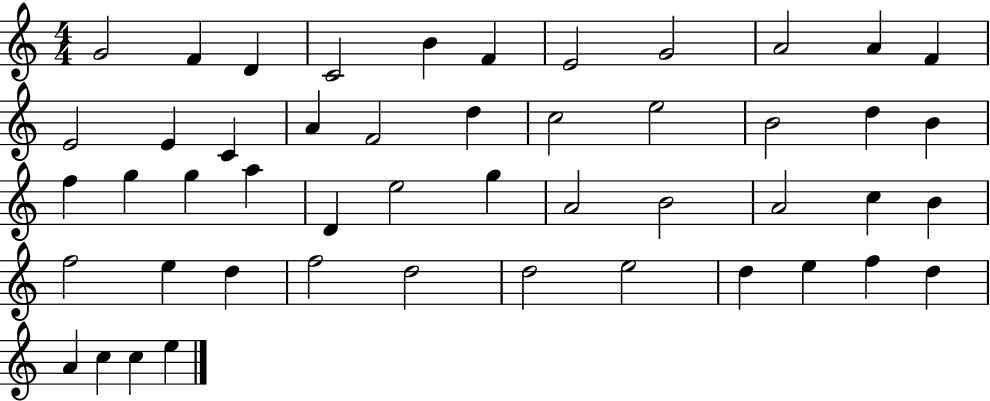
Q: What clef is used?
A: treble